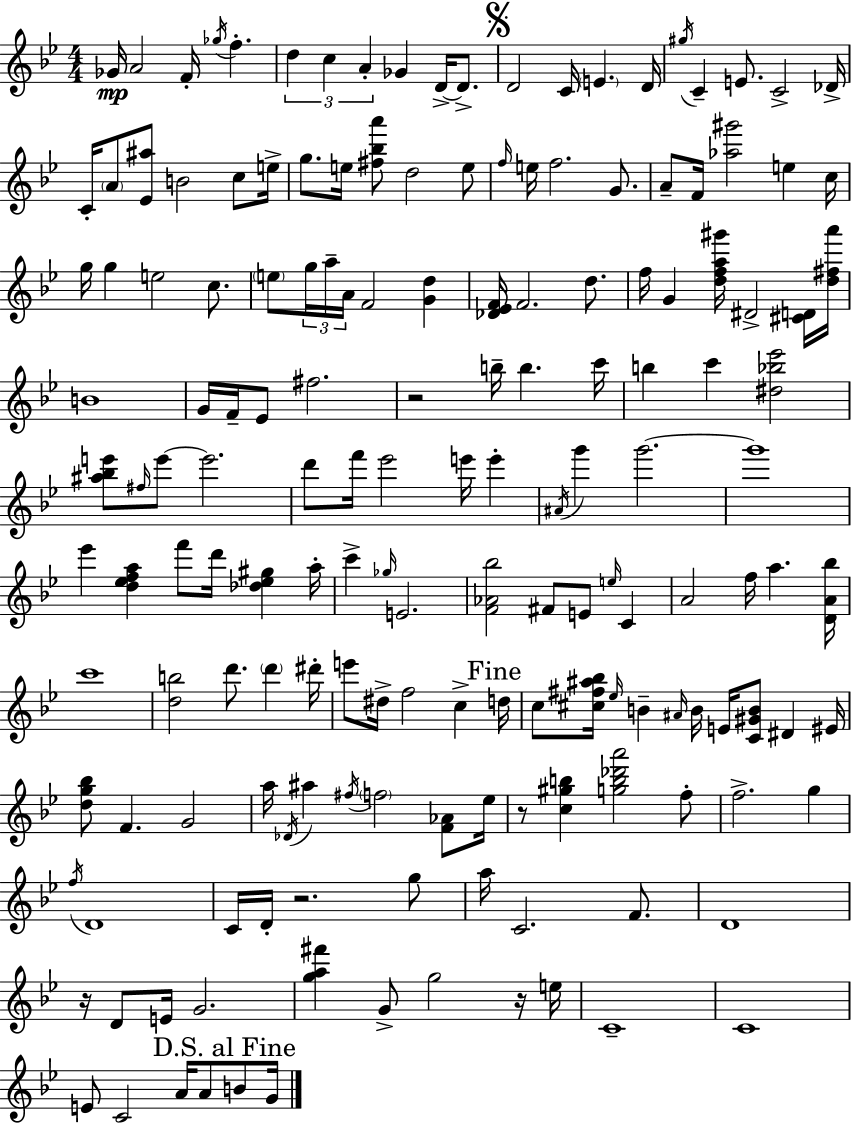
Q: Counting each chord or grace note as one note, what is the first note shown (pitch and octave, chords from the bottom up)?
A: Gb4